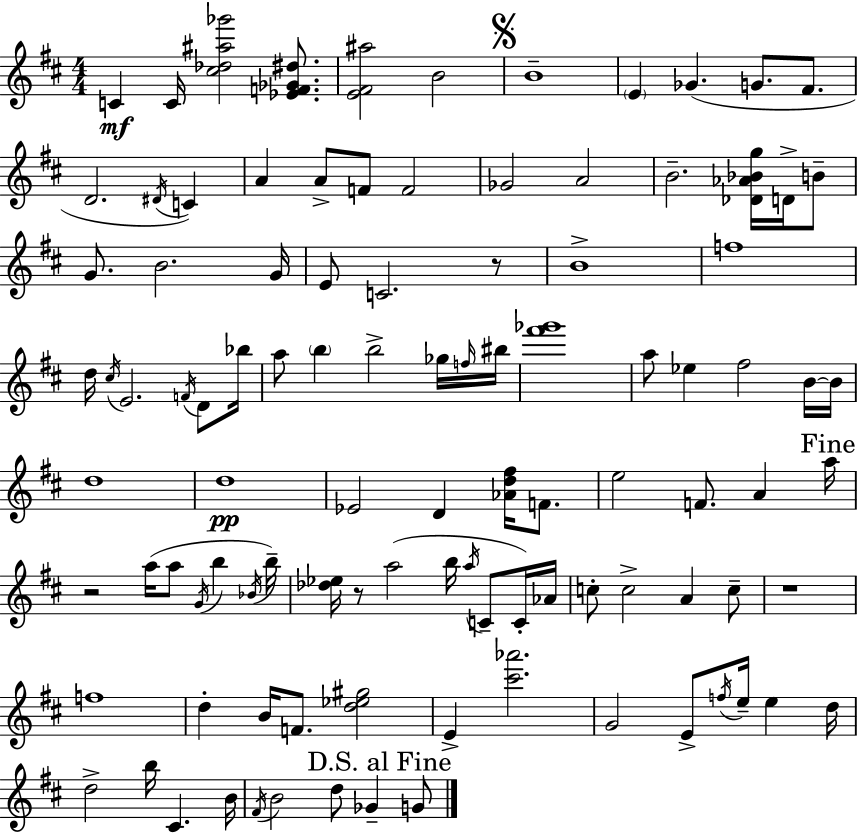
X:1
T:
M:4/4
L:1/8
K:D
!mf!=C2 =C/2 [^c_d^a_g']4 [_E=F_G^d]3/2 | [EF^a]4 B4 !segno!| !tenuto!B8 | E2 (_G3 =G3/2 F3/2 |
D6 {/^D/2} =C2) | A2 !accent!A =F =F4 | _G4 A4 | !tenuto!B6 [_D_A_Bg]/2 !accent!=D/2 !tenuto!=B |
G3/2 B6 G/2 | E =C6 z | !accent!B8 | =f8 |
d/2 {/c/2} E6 {/=F/2} D _b/2 | a b2 !accent!b4 _g/2 {=f/2} ^b/2 | [f'_g']8 | a _e2 f4 B/2- B/2 |
d8 | !pp!d8 | _E4 D2 [_Adf]/2 =F3/2 | e4 =F3/2 A2 a/2 "^Fine"|
z4 (a/2 a {/G/2} b2 {/_B/2} !tenuto!=b/2) | [_d_e]/2 z (a4 b/2 {/a/2} !tenuto!=C .=C/2) _A/2 | .=c !accent!=c4 A2 !tenuto!=c | z8 |
=f8 | .d2 B/2 =F3/2 [d_e^g]4 | !accent!E2 [c'_a']6 | G4 !accent!E {/=f/2} !tenuto!e/2 e2 d/2 |
!accent!d4 b/2 C3 B/2 | {/F/2} B4 d !tenuto!_G2 =G "^D.S. al Fine"|]